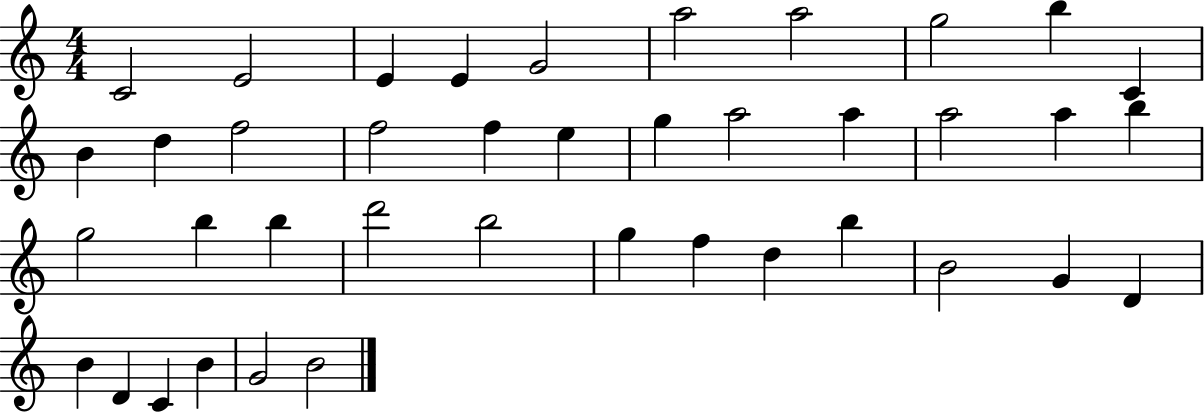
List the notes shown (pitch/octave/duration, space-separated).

C4/h E4/h E4/q E4/q G4/h A5/h A5/h G5/h B5/q C4/q B4/q D5/q F5/h F5/h F5/q E5/q G5/q A5/h A5/q A5/h A5/q B5/q G5/h B5/q B5/q D6/h B5/h G5/q F5/q D5/q B5/q B4/h G4/q D4/q B4/q D4/q C4/q B4/q G4/h B4/h